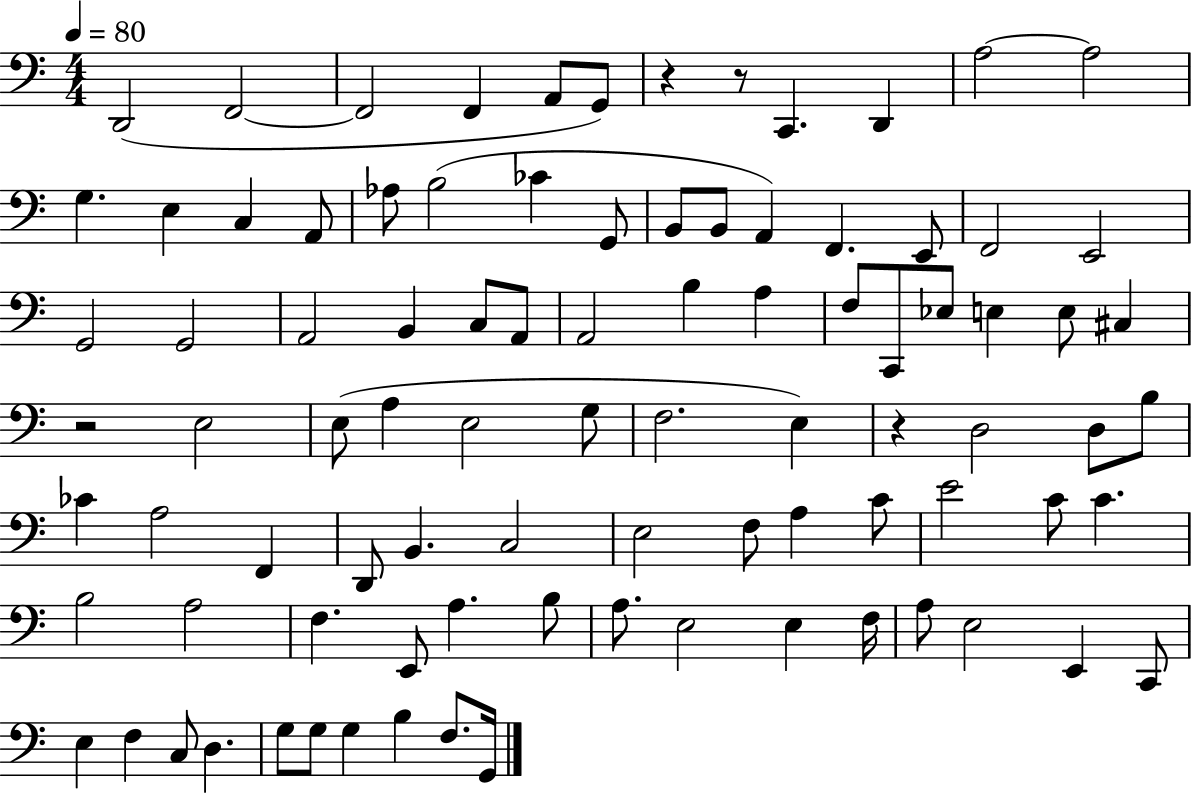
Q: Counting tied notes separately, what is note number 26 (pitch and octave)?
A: G2